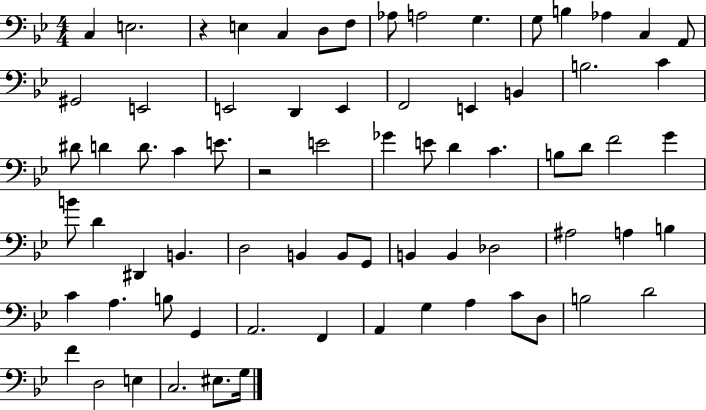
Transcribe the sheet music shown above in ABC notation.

X:1
T:
M:4/4
L:1/8
K:Bb clef=bass
C,2 =E,6 | z2 =E,2 C,2 D, F, | _A, =A,4 G,3 | G, =B,2 _A,2 C,2 =A,, |
^G,,4 =E,,4 | =E,,4 D,,2 =E,,2 | F,,4 =E,,2 =B,,2 | =B,6 C2 |
^D =D2 =D3/2 C2 =E3/2 | z4 =E4 | _G2 =E D2 C3 | =B, D F4 G2 |
=B D2 ^D,,2 =B,,3 | D,4 =B,,2 =B,, G,, | =B,,2 =B,,2 _D,4 | ^A,4 =A,2 =B,2 |
C2 A,3 =B, G,,2 | A,,6 F,,2 | A,,2 G,2 A,2 C D, | =B,4 D4 |
F2 D,4 =E,2 | C,6 ^E,3/2 G,/2 |]